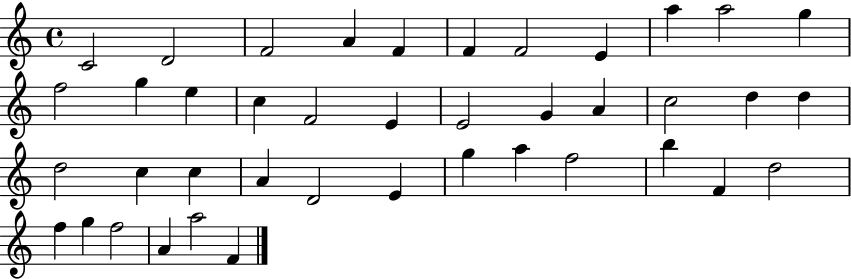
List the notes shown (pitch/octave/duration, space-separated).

C4/h D4/h F4/h A4/q F4/q F4/q F4/h E4/q A5/q A5/h G5/q F5/h G5/q E5/q C5/q F4/h E4/q E4/h G4/q A4/q C5/h D5/q D5/q D5/h C5/q C5/q A4/q D4/h E4/q G5/q A5/q F5/h B5/q F4/q D5/h F5/q G5/q F5/h A4/q A5/h F4/q